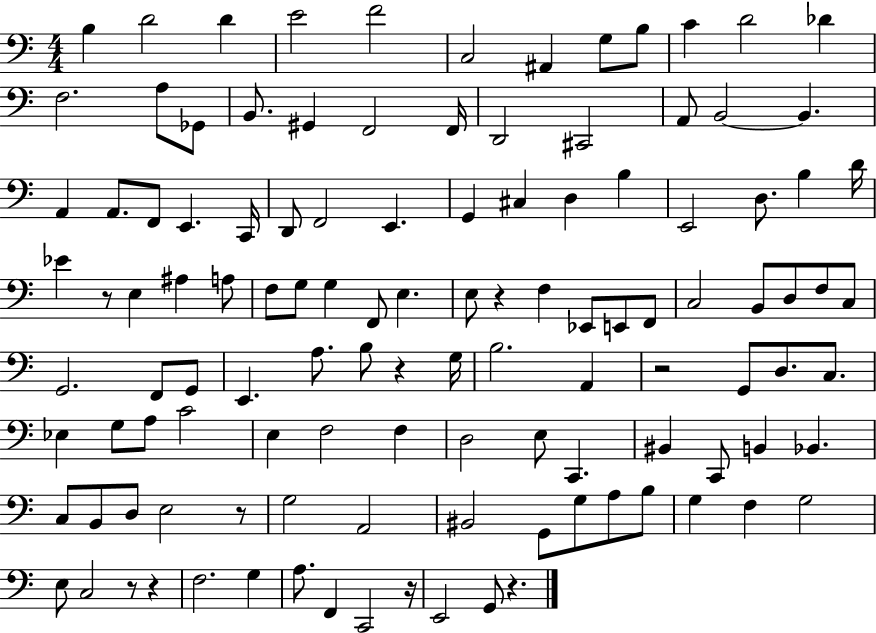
{
  \clef bass
  \numericTimeSignature
  \time 4/4
  \key c \major
  b4 d'2 d'4 | e'2 f'2 | c2 ais,4 g8 b8 | c'4 d'2 des'4 | \break f2. a8 ges,8 | b,8. gis,4 f,2 f,16 | d,2 cis,2 | a,8 b,2~ b,4. | \break a,4 a,8. f,8 e,4. c,16 | d,8 f,2 e,4. | g,4 cis4 d4 b4 | e,2 d8. b4 d'16 | \break ees'4 r8 e4 ais4 a8 | f8 g8 g4 f,8 e4. | e8 r4 f4 ees,8 e,8 f,8 | c2 b,8 d8 f8 c8 | \break g,2. f,8 g,8 | e,4. a8. b8 r4 g16 | b2. a,4 | r2 g,8 d8. c8. | \break ees4 g8 a8 c'2 | e4 f2 f4 | d2 e8 c,4. | bis,4 c,8 b,4 bes,4. | \break c8 b,8 d8 e2 r8 | g2 a,2 | bis,2 g,8 g8 a8 b8 | g4 f4 g2 | \break e8 c2 r8 r4 | f2. g4 | a8. f,4 c,2 r16 | e,2 g,8 r4. | \break \bar "|."
}